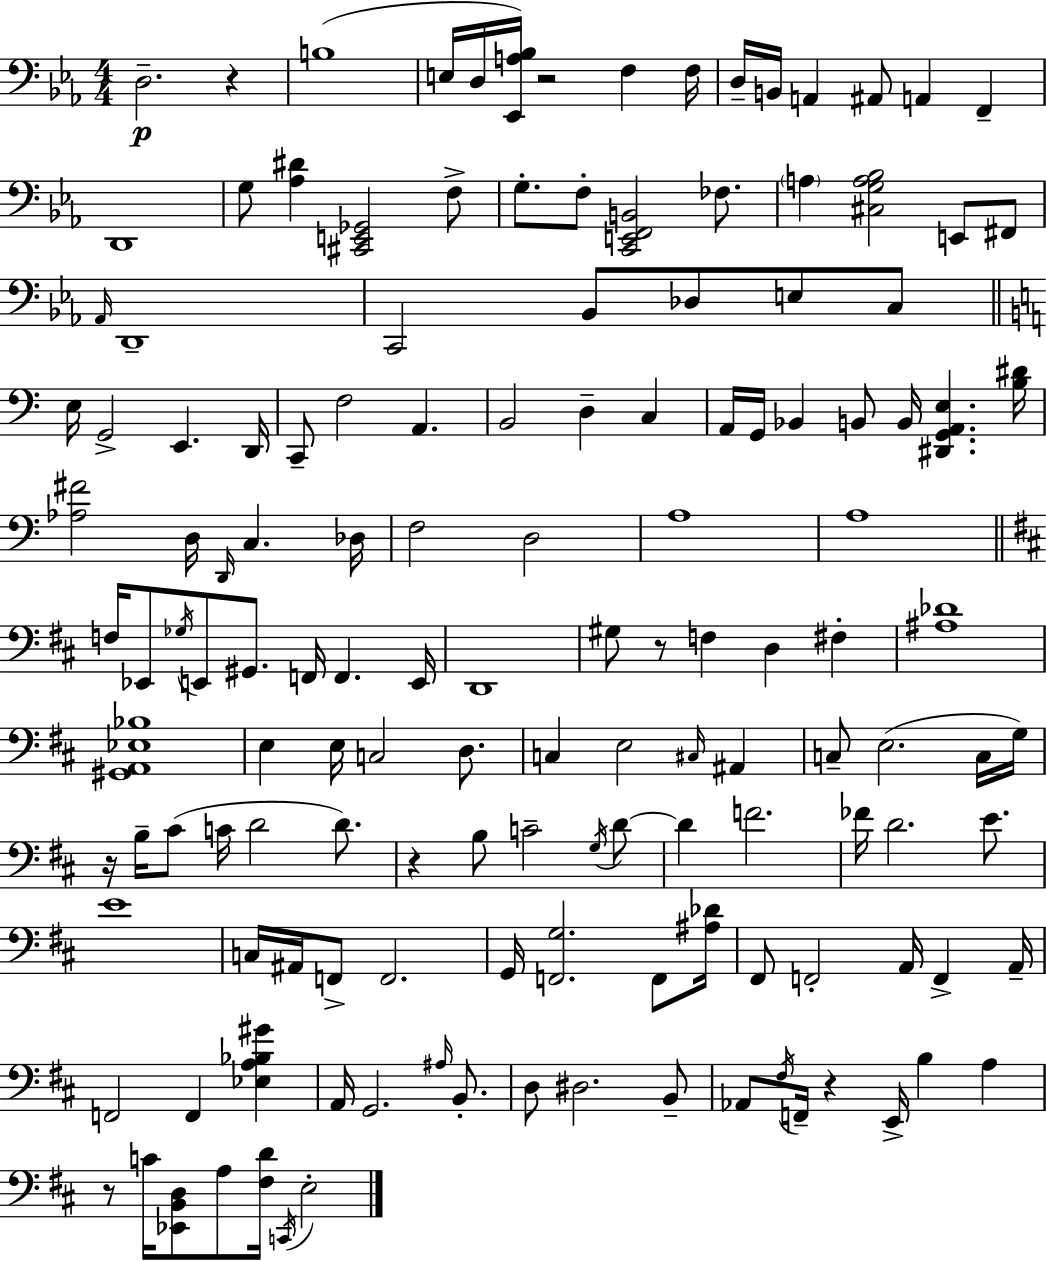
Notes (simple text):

D3/h. R/q B3/w E3/s D3/s [Eb2,A3,Bb3]/s R/h F3/q F3/s D3/s B2/s A2/q A#2/e A2/q F2/q D2/w G3/e [Ab3,D#4]/q [C#2,E2,Gb2]/h F3/e G3/e. F3/e [C2,E2,F2,B2]/h Fb3/e. A3/q [C#3,G3,A3,Bb3]/h E2/e F#2/e {Ab2/s} D2/w C2/h Bb2/e Db3/e E3/e C3/e E3/s G2/h E2/q. D2/s C2/e F3/h A2/q. B2/h D3/q C3/q A2/s G2/s Bb2/q B2/e B2/s [D#2,G2,A2,E3]/q. [B3,D#4]/s [Ab3,F#4]/h D3/s {D2/s} C3/q. Db3/s F3/h D3/h A3/w A3/w F3/s Eb2/e {Gb3/s} E2/e G#2/e. F2/s F2/q. E2/s D2/w G#3/e R/e F3/q D3/q F#3/q [A#3,Db4]/w [G#2,A2,Eb3,Bb3]/w E3/q E3/s C3/h D3/e. C3/q E3/h {C#3/s} A#2/q C3/e E3/h. C3/s G3/s R/s B3/s C#4/e C4/s D4/h D4/e. R/q B3/e C4/h {G3/s} D4/e D4/q F4/h. Fb4/s D4/h. E4/e. E4/w C3/s A#2/s F2/e F2/h. G2/s [F2,G3]/h. F2/e [A#3,Db4]/s F#2/e F2/h A2/s F2/q A2/s F2/h F2/q [Eb3,A3,Bb3,G#4]/q A2/s G2/h. {A#3/s} B2/e. D3/e D#3/h. B2/e Ab2/e {F#3/s} F2/s R/q E2/s B3/q A3/q R/e C4/s [Eb2,B2,D3]/e A3/e [F#3,D4]/s {C2/s} E3/h